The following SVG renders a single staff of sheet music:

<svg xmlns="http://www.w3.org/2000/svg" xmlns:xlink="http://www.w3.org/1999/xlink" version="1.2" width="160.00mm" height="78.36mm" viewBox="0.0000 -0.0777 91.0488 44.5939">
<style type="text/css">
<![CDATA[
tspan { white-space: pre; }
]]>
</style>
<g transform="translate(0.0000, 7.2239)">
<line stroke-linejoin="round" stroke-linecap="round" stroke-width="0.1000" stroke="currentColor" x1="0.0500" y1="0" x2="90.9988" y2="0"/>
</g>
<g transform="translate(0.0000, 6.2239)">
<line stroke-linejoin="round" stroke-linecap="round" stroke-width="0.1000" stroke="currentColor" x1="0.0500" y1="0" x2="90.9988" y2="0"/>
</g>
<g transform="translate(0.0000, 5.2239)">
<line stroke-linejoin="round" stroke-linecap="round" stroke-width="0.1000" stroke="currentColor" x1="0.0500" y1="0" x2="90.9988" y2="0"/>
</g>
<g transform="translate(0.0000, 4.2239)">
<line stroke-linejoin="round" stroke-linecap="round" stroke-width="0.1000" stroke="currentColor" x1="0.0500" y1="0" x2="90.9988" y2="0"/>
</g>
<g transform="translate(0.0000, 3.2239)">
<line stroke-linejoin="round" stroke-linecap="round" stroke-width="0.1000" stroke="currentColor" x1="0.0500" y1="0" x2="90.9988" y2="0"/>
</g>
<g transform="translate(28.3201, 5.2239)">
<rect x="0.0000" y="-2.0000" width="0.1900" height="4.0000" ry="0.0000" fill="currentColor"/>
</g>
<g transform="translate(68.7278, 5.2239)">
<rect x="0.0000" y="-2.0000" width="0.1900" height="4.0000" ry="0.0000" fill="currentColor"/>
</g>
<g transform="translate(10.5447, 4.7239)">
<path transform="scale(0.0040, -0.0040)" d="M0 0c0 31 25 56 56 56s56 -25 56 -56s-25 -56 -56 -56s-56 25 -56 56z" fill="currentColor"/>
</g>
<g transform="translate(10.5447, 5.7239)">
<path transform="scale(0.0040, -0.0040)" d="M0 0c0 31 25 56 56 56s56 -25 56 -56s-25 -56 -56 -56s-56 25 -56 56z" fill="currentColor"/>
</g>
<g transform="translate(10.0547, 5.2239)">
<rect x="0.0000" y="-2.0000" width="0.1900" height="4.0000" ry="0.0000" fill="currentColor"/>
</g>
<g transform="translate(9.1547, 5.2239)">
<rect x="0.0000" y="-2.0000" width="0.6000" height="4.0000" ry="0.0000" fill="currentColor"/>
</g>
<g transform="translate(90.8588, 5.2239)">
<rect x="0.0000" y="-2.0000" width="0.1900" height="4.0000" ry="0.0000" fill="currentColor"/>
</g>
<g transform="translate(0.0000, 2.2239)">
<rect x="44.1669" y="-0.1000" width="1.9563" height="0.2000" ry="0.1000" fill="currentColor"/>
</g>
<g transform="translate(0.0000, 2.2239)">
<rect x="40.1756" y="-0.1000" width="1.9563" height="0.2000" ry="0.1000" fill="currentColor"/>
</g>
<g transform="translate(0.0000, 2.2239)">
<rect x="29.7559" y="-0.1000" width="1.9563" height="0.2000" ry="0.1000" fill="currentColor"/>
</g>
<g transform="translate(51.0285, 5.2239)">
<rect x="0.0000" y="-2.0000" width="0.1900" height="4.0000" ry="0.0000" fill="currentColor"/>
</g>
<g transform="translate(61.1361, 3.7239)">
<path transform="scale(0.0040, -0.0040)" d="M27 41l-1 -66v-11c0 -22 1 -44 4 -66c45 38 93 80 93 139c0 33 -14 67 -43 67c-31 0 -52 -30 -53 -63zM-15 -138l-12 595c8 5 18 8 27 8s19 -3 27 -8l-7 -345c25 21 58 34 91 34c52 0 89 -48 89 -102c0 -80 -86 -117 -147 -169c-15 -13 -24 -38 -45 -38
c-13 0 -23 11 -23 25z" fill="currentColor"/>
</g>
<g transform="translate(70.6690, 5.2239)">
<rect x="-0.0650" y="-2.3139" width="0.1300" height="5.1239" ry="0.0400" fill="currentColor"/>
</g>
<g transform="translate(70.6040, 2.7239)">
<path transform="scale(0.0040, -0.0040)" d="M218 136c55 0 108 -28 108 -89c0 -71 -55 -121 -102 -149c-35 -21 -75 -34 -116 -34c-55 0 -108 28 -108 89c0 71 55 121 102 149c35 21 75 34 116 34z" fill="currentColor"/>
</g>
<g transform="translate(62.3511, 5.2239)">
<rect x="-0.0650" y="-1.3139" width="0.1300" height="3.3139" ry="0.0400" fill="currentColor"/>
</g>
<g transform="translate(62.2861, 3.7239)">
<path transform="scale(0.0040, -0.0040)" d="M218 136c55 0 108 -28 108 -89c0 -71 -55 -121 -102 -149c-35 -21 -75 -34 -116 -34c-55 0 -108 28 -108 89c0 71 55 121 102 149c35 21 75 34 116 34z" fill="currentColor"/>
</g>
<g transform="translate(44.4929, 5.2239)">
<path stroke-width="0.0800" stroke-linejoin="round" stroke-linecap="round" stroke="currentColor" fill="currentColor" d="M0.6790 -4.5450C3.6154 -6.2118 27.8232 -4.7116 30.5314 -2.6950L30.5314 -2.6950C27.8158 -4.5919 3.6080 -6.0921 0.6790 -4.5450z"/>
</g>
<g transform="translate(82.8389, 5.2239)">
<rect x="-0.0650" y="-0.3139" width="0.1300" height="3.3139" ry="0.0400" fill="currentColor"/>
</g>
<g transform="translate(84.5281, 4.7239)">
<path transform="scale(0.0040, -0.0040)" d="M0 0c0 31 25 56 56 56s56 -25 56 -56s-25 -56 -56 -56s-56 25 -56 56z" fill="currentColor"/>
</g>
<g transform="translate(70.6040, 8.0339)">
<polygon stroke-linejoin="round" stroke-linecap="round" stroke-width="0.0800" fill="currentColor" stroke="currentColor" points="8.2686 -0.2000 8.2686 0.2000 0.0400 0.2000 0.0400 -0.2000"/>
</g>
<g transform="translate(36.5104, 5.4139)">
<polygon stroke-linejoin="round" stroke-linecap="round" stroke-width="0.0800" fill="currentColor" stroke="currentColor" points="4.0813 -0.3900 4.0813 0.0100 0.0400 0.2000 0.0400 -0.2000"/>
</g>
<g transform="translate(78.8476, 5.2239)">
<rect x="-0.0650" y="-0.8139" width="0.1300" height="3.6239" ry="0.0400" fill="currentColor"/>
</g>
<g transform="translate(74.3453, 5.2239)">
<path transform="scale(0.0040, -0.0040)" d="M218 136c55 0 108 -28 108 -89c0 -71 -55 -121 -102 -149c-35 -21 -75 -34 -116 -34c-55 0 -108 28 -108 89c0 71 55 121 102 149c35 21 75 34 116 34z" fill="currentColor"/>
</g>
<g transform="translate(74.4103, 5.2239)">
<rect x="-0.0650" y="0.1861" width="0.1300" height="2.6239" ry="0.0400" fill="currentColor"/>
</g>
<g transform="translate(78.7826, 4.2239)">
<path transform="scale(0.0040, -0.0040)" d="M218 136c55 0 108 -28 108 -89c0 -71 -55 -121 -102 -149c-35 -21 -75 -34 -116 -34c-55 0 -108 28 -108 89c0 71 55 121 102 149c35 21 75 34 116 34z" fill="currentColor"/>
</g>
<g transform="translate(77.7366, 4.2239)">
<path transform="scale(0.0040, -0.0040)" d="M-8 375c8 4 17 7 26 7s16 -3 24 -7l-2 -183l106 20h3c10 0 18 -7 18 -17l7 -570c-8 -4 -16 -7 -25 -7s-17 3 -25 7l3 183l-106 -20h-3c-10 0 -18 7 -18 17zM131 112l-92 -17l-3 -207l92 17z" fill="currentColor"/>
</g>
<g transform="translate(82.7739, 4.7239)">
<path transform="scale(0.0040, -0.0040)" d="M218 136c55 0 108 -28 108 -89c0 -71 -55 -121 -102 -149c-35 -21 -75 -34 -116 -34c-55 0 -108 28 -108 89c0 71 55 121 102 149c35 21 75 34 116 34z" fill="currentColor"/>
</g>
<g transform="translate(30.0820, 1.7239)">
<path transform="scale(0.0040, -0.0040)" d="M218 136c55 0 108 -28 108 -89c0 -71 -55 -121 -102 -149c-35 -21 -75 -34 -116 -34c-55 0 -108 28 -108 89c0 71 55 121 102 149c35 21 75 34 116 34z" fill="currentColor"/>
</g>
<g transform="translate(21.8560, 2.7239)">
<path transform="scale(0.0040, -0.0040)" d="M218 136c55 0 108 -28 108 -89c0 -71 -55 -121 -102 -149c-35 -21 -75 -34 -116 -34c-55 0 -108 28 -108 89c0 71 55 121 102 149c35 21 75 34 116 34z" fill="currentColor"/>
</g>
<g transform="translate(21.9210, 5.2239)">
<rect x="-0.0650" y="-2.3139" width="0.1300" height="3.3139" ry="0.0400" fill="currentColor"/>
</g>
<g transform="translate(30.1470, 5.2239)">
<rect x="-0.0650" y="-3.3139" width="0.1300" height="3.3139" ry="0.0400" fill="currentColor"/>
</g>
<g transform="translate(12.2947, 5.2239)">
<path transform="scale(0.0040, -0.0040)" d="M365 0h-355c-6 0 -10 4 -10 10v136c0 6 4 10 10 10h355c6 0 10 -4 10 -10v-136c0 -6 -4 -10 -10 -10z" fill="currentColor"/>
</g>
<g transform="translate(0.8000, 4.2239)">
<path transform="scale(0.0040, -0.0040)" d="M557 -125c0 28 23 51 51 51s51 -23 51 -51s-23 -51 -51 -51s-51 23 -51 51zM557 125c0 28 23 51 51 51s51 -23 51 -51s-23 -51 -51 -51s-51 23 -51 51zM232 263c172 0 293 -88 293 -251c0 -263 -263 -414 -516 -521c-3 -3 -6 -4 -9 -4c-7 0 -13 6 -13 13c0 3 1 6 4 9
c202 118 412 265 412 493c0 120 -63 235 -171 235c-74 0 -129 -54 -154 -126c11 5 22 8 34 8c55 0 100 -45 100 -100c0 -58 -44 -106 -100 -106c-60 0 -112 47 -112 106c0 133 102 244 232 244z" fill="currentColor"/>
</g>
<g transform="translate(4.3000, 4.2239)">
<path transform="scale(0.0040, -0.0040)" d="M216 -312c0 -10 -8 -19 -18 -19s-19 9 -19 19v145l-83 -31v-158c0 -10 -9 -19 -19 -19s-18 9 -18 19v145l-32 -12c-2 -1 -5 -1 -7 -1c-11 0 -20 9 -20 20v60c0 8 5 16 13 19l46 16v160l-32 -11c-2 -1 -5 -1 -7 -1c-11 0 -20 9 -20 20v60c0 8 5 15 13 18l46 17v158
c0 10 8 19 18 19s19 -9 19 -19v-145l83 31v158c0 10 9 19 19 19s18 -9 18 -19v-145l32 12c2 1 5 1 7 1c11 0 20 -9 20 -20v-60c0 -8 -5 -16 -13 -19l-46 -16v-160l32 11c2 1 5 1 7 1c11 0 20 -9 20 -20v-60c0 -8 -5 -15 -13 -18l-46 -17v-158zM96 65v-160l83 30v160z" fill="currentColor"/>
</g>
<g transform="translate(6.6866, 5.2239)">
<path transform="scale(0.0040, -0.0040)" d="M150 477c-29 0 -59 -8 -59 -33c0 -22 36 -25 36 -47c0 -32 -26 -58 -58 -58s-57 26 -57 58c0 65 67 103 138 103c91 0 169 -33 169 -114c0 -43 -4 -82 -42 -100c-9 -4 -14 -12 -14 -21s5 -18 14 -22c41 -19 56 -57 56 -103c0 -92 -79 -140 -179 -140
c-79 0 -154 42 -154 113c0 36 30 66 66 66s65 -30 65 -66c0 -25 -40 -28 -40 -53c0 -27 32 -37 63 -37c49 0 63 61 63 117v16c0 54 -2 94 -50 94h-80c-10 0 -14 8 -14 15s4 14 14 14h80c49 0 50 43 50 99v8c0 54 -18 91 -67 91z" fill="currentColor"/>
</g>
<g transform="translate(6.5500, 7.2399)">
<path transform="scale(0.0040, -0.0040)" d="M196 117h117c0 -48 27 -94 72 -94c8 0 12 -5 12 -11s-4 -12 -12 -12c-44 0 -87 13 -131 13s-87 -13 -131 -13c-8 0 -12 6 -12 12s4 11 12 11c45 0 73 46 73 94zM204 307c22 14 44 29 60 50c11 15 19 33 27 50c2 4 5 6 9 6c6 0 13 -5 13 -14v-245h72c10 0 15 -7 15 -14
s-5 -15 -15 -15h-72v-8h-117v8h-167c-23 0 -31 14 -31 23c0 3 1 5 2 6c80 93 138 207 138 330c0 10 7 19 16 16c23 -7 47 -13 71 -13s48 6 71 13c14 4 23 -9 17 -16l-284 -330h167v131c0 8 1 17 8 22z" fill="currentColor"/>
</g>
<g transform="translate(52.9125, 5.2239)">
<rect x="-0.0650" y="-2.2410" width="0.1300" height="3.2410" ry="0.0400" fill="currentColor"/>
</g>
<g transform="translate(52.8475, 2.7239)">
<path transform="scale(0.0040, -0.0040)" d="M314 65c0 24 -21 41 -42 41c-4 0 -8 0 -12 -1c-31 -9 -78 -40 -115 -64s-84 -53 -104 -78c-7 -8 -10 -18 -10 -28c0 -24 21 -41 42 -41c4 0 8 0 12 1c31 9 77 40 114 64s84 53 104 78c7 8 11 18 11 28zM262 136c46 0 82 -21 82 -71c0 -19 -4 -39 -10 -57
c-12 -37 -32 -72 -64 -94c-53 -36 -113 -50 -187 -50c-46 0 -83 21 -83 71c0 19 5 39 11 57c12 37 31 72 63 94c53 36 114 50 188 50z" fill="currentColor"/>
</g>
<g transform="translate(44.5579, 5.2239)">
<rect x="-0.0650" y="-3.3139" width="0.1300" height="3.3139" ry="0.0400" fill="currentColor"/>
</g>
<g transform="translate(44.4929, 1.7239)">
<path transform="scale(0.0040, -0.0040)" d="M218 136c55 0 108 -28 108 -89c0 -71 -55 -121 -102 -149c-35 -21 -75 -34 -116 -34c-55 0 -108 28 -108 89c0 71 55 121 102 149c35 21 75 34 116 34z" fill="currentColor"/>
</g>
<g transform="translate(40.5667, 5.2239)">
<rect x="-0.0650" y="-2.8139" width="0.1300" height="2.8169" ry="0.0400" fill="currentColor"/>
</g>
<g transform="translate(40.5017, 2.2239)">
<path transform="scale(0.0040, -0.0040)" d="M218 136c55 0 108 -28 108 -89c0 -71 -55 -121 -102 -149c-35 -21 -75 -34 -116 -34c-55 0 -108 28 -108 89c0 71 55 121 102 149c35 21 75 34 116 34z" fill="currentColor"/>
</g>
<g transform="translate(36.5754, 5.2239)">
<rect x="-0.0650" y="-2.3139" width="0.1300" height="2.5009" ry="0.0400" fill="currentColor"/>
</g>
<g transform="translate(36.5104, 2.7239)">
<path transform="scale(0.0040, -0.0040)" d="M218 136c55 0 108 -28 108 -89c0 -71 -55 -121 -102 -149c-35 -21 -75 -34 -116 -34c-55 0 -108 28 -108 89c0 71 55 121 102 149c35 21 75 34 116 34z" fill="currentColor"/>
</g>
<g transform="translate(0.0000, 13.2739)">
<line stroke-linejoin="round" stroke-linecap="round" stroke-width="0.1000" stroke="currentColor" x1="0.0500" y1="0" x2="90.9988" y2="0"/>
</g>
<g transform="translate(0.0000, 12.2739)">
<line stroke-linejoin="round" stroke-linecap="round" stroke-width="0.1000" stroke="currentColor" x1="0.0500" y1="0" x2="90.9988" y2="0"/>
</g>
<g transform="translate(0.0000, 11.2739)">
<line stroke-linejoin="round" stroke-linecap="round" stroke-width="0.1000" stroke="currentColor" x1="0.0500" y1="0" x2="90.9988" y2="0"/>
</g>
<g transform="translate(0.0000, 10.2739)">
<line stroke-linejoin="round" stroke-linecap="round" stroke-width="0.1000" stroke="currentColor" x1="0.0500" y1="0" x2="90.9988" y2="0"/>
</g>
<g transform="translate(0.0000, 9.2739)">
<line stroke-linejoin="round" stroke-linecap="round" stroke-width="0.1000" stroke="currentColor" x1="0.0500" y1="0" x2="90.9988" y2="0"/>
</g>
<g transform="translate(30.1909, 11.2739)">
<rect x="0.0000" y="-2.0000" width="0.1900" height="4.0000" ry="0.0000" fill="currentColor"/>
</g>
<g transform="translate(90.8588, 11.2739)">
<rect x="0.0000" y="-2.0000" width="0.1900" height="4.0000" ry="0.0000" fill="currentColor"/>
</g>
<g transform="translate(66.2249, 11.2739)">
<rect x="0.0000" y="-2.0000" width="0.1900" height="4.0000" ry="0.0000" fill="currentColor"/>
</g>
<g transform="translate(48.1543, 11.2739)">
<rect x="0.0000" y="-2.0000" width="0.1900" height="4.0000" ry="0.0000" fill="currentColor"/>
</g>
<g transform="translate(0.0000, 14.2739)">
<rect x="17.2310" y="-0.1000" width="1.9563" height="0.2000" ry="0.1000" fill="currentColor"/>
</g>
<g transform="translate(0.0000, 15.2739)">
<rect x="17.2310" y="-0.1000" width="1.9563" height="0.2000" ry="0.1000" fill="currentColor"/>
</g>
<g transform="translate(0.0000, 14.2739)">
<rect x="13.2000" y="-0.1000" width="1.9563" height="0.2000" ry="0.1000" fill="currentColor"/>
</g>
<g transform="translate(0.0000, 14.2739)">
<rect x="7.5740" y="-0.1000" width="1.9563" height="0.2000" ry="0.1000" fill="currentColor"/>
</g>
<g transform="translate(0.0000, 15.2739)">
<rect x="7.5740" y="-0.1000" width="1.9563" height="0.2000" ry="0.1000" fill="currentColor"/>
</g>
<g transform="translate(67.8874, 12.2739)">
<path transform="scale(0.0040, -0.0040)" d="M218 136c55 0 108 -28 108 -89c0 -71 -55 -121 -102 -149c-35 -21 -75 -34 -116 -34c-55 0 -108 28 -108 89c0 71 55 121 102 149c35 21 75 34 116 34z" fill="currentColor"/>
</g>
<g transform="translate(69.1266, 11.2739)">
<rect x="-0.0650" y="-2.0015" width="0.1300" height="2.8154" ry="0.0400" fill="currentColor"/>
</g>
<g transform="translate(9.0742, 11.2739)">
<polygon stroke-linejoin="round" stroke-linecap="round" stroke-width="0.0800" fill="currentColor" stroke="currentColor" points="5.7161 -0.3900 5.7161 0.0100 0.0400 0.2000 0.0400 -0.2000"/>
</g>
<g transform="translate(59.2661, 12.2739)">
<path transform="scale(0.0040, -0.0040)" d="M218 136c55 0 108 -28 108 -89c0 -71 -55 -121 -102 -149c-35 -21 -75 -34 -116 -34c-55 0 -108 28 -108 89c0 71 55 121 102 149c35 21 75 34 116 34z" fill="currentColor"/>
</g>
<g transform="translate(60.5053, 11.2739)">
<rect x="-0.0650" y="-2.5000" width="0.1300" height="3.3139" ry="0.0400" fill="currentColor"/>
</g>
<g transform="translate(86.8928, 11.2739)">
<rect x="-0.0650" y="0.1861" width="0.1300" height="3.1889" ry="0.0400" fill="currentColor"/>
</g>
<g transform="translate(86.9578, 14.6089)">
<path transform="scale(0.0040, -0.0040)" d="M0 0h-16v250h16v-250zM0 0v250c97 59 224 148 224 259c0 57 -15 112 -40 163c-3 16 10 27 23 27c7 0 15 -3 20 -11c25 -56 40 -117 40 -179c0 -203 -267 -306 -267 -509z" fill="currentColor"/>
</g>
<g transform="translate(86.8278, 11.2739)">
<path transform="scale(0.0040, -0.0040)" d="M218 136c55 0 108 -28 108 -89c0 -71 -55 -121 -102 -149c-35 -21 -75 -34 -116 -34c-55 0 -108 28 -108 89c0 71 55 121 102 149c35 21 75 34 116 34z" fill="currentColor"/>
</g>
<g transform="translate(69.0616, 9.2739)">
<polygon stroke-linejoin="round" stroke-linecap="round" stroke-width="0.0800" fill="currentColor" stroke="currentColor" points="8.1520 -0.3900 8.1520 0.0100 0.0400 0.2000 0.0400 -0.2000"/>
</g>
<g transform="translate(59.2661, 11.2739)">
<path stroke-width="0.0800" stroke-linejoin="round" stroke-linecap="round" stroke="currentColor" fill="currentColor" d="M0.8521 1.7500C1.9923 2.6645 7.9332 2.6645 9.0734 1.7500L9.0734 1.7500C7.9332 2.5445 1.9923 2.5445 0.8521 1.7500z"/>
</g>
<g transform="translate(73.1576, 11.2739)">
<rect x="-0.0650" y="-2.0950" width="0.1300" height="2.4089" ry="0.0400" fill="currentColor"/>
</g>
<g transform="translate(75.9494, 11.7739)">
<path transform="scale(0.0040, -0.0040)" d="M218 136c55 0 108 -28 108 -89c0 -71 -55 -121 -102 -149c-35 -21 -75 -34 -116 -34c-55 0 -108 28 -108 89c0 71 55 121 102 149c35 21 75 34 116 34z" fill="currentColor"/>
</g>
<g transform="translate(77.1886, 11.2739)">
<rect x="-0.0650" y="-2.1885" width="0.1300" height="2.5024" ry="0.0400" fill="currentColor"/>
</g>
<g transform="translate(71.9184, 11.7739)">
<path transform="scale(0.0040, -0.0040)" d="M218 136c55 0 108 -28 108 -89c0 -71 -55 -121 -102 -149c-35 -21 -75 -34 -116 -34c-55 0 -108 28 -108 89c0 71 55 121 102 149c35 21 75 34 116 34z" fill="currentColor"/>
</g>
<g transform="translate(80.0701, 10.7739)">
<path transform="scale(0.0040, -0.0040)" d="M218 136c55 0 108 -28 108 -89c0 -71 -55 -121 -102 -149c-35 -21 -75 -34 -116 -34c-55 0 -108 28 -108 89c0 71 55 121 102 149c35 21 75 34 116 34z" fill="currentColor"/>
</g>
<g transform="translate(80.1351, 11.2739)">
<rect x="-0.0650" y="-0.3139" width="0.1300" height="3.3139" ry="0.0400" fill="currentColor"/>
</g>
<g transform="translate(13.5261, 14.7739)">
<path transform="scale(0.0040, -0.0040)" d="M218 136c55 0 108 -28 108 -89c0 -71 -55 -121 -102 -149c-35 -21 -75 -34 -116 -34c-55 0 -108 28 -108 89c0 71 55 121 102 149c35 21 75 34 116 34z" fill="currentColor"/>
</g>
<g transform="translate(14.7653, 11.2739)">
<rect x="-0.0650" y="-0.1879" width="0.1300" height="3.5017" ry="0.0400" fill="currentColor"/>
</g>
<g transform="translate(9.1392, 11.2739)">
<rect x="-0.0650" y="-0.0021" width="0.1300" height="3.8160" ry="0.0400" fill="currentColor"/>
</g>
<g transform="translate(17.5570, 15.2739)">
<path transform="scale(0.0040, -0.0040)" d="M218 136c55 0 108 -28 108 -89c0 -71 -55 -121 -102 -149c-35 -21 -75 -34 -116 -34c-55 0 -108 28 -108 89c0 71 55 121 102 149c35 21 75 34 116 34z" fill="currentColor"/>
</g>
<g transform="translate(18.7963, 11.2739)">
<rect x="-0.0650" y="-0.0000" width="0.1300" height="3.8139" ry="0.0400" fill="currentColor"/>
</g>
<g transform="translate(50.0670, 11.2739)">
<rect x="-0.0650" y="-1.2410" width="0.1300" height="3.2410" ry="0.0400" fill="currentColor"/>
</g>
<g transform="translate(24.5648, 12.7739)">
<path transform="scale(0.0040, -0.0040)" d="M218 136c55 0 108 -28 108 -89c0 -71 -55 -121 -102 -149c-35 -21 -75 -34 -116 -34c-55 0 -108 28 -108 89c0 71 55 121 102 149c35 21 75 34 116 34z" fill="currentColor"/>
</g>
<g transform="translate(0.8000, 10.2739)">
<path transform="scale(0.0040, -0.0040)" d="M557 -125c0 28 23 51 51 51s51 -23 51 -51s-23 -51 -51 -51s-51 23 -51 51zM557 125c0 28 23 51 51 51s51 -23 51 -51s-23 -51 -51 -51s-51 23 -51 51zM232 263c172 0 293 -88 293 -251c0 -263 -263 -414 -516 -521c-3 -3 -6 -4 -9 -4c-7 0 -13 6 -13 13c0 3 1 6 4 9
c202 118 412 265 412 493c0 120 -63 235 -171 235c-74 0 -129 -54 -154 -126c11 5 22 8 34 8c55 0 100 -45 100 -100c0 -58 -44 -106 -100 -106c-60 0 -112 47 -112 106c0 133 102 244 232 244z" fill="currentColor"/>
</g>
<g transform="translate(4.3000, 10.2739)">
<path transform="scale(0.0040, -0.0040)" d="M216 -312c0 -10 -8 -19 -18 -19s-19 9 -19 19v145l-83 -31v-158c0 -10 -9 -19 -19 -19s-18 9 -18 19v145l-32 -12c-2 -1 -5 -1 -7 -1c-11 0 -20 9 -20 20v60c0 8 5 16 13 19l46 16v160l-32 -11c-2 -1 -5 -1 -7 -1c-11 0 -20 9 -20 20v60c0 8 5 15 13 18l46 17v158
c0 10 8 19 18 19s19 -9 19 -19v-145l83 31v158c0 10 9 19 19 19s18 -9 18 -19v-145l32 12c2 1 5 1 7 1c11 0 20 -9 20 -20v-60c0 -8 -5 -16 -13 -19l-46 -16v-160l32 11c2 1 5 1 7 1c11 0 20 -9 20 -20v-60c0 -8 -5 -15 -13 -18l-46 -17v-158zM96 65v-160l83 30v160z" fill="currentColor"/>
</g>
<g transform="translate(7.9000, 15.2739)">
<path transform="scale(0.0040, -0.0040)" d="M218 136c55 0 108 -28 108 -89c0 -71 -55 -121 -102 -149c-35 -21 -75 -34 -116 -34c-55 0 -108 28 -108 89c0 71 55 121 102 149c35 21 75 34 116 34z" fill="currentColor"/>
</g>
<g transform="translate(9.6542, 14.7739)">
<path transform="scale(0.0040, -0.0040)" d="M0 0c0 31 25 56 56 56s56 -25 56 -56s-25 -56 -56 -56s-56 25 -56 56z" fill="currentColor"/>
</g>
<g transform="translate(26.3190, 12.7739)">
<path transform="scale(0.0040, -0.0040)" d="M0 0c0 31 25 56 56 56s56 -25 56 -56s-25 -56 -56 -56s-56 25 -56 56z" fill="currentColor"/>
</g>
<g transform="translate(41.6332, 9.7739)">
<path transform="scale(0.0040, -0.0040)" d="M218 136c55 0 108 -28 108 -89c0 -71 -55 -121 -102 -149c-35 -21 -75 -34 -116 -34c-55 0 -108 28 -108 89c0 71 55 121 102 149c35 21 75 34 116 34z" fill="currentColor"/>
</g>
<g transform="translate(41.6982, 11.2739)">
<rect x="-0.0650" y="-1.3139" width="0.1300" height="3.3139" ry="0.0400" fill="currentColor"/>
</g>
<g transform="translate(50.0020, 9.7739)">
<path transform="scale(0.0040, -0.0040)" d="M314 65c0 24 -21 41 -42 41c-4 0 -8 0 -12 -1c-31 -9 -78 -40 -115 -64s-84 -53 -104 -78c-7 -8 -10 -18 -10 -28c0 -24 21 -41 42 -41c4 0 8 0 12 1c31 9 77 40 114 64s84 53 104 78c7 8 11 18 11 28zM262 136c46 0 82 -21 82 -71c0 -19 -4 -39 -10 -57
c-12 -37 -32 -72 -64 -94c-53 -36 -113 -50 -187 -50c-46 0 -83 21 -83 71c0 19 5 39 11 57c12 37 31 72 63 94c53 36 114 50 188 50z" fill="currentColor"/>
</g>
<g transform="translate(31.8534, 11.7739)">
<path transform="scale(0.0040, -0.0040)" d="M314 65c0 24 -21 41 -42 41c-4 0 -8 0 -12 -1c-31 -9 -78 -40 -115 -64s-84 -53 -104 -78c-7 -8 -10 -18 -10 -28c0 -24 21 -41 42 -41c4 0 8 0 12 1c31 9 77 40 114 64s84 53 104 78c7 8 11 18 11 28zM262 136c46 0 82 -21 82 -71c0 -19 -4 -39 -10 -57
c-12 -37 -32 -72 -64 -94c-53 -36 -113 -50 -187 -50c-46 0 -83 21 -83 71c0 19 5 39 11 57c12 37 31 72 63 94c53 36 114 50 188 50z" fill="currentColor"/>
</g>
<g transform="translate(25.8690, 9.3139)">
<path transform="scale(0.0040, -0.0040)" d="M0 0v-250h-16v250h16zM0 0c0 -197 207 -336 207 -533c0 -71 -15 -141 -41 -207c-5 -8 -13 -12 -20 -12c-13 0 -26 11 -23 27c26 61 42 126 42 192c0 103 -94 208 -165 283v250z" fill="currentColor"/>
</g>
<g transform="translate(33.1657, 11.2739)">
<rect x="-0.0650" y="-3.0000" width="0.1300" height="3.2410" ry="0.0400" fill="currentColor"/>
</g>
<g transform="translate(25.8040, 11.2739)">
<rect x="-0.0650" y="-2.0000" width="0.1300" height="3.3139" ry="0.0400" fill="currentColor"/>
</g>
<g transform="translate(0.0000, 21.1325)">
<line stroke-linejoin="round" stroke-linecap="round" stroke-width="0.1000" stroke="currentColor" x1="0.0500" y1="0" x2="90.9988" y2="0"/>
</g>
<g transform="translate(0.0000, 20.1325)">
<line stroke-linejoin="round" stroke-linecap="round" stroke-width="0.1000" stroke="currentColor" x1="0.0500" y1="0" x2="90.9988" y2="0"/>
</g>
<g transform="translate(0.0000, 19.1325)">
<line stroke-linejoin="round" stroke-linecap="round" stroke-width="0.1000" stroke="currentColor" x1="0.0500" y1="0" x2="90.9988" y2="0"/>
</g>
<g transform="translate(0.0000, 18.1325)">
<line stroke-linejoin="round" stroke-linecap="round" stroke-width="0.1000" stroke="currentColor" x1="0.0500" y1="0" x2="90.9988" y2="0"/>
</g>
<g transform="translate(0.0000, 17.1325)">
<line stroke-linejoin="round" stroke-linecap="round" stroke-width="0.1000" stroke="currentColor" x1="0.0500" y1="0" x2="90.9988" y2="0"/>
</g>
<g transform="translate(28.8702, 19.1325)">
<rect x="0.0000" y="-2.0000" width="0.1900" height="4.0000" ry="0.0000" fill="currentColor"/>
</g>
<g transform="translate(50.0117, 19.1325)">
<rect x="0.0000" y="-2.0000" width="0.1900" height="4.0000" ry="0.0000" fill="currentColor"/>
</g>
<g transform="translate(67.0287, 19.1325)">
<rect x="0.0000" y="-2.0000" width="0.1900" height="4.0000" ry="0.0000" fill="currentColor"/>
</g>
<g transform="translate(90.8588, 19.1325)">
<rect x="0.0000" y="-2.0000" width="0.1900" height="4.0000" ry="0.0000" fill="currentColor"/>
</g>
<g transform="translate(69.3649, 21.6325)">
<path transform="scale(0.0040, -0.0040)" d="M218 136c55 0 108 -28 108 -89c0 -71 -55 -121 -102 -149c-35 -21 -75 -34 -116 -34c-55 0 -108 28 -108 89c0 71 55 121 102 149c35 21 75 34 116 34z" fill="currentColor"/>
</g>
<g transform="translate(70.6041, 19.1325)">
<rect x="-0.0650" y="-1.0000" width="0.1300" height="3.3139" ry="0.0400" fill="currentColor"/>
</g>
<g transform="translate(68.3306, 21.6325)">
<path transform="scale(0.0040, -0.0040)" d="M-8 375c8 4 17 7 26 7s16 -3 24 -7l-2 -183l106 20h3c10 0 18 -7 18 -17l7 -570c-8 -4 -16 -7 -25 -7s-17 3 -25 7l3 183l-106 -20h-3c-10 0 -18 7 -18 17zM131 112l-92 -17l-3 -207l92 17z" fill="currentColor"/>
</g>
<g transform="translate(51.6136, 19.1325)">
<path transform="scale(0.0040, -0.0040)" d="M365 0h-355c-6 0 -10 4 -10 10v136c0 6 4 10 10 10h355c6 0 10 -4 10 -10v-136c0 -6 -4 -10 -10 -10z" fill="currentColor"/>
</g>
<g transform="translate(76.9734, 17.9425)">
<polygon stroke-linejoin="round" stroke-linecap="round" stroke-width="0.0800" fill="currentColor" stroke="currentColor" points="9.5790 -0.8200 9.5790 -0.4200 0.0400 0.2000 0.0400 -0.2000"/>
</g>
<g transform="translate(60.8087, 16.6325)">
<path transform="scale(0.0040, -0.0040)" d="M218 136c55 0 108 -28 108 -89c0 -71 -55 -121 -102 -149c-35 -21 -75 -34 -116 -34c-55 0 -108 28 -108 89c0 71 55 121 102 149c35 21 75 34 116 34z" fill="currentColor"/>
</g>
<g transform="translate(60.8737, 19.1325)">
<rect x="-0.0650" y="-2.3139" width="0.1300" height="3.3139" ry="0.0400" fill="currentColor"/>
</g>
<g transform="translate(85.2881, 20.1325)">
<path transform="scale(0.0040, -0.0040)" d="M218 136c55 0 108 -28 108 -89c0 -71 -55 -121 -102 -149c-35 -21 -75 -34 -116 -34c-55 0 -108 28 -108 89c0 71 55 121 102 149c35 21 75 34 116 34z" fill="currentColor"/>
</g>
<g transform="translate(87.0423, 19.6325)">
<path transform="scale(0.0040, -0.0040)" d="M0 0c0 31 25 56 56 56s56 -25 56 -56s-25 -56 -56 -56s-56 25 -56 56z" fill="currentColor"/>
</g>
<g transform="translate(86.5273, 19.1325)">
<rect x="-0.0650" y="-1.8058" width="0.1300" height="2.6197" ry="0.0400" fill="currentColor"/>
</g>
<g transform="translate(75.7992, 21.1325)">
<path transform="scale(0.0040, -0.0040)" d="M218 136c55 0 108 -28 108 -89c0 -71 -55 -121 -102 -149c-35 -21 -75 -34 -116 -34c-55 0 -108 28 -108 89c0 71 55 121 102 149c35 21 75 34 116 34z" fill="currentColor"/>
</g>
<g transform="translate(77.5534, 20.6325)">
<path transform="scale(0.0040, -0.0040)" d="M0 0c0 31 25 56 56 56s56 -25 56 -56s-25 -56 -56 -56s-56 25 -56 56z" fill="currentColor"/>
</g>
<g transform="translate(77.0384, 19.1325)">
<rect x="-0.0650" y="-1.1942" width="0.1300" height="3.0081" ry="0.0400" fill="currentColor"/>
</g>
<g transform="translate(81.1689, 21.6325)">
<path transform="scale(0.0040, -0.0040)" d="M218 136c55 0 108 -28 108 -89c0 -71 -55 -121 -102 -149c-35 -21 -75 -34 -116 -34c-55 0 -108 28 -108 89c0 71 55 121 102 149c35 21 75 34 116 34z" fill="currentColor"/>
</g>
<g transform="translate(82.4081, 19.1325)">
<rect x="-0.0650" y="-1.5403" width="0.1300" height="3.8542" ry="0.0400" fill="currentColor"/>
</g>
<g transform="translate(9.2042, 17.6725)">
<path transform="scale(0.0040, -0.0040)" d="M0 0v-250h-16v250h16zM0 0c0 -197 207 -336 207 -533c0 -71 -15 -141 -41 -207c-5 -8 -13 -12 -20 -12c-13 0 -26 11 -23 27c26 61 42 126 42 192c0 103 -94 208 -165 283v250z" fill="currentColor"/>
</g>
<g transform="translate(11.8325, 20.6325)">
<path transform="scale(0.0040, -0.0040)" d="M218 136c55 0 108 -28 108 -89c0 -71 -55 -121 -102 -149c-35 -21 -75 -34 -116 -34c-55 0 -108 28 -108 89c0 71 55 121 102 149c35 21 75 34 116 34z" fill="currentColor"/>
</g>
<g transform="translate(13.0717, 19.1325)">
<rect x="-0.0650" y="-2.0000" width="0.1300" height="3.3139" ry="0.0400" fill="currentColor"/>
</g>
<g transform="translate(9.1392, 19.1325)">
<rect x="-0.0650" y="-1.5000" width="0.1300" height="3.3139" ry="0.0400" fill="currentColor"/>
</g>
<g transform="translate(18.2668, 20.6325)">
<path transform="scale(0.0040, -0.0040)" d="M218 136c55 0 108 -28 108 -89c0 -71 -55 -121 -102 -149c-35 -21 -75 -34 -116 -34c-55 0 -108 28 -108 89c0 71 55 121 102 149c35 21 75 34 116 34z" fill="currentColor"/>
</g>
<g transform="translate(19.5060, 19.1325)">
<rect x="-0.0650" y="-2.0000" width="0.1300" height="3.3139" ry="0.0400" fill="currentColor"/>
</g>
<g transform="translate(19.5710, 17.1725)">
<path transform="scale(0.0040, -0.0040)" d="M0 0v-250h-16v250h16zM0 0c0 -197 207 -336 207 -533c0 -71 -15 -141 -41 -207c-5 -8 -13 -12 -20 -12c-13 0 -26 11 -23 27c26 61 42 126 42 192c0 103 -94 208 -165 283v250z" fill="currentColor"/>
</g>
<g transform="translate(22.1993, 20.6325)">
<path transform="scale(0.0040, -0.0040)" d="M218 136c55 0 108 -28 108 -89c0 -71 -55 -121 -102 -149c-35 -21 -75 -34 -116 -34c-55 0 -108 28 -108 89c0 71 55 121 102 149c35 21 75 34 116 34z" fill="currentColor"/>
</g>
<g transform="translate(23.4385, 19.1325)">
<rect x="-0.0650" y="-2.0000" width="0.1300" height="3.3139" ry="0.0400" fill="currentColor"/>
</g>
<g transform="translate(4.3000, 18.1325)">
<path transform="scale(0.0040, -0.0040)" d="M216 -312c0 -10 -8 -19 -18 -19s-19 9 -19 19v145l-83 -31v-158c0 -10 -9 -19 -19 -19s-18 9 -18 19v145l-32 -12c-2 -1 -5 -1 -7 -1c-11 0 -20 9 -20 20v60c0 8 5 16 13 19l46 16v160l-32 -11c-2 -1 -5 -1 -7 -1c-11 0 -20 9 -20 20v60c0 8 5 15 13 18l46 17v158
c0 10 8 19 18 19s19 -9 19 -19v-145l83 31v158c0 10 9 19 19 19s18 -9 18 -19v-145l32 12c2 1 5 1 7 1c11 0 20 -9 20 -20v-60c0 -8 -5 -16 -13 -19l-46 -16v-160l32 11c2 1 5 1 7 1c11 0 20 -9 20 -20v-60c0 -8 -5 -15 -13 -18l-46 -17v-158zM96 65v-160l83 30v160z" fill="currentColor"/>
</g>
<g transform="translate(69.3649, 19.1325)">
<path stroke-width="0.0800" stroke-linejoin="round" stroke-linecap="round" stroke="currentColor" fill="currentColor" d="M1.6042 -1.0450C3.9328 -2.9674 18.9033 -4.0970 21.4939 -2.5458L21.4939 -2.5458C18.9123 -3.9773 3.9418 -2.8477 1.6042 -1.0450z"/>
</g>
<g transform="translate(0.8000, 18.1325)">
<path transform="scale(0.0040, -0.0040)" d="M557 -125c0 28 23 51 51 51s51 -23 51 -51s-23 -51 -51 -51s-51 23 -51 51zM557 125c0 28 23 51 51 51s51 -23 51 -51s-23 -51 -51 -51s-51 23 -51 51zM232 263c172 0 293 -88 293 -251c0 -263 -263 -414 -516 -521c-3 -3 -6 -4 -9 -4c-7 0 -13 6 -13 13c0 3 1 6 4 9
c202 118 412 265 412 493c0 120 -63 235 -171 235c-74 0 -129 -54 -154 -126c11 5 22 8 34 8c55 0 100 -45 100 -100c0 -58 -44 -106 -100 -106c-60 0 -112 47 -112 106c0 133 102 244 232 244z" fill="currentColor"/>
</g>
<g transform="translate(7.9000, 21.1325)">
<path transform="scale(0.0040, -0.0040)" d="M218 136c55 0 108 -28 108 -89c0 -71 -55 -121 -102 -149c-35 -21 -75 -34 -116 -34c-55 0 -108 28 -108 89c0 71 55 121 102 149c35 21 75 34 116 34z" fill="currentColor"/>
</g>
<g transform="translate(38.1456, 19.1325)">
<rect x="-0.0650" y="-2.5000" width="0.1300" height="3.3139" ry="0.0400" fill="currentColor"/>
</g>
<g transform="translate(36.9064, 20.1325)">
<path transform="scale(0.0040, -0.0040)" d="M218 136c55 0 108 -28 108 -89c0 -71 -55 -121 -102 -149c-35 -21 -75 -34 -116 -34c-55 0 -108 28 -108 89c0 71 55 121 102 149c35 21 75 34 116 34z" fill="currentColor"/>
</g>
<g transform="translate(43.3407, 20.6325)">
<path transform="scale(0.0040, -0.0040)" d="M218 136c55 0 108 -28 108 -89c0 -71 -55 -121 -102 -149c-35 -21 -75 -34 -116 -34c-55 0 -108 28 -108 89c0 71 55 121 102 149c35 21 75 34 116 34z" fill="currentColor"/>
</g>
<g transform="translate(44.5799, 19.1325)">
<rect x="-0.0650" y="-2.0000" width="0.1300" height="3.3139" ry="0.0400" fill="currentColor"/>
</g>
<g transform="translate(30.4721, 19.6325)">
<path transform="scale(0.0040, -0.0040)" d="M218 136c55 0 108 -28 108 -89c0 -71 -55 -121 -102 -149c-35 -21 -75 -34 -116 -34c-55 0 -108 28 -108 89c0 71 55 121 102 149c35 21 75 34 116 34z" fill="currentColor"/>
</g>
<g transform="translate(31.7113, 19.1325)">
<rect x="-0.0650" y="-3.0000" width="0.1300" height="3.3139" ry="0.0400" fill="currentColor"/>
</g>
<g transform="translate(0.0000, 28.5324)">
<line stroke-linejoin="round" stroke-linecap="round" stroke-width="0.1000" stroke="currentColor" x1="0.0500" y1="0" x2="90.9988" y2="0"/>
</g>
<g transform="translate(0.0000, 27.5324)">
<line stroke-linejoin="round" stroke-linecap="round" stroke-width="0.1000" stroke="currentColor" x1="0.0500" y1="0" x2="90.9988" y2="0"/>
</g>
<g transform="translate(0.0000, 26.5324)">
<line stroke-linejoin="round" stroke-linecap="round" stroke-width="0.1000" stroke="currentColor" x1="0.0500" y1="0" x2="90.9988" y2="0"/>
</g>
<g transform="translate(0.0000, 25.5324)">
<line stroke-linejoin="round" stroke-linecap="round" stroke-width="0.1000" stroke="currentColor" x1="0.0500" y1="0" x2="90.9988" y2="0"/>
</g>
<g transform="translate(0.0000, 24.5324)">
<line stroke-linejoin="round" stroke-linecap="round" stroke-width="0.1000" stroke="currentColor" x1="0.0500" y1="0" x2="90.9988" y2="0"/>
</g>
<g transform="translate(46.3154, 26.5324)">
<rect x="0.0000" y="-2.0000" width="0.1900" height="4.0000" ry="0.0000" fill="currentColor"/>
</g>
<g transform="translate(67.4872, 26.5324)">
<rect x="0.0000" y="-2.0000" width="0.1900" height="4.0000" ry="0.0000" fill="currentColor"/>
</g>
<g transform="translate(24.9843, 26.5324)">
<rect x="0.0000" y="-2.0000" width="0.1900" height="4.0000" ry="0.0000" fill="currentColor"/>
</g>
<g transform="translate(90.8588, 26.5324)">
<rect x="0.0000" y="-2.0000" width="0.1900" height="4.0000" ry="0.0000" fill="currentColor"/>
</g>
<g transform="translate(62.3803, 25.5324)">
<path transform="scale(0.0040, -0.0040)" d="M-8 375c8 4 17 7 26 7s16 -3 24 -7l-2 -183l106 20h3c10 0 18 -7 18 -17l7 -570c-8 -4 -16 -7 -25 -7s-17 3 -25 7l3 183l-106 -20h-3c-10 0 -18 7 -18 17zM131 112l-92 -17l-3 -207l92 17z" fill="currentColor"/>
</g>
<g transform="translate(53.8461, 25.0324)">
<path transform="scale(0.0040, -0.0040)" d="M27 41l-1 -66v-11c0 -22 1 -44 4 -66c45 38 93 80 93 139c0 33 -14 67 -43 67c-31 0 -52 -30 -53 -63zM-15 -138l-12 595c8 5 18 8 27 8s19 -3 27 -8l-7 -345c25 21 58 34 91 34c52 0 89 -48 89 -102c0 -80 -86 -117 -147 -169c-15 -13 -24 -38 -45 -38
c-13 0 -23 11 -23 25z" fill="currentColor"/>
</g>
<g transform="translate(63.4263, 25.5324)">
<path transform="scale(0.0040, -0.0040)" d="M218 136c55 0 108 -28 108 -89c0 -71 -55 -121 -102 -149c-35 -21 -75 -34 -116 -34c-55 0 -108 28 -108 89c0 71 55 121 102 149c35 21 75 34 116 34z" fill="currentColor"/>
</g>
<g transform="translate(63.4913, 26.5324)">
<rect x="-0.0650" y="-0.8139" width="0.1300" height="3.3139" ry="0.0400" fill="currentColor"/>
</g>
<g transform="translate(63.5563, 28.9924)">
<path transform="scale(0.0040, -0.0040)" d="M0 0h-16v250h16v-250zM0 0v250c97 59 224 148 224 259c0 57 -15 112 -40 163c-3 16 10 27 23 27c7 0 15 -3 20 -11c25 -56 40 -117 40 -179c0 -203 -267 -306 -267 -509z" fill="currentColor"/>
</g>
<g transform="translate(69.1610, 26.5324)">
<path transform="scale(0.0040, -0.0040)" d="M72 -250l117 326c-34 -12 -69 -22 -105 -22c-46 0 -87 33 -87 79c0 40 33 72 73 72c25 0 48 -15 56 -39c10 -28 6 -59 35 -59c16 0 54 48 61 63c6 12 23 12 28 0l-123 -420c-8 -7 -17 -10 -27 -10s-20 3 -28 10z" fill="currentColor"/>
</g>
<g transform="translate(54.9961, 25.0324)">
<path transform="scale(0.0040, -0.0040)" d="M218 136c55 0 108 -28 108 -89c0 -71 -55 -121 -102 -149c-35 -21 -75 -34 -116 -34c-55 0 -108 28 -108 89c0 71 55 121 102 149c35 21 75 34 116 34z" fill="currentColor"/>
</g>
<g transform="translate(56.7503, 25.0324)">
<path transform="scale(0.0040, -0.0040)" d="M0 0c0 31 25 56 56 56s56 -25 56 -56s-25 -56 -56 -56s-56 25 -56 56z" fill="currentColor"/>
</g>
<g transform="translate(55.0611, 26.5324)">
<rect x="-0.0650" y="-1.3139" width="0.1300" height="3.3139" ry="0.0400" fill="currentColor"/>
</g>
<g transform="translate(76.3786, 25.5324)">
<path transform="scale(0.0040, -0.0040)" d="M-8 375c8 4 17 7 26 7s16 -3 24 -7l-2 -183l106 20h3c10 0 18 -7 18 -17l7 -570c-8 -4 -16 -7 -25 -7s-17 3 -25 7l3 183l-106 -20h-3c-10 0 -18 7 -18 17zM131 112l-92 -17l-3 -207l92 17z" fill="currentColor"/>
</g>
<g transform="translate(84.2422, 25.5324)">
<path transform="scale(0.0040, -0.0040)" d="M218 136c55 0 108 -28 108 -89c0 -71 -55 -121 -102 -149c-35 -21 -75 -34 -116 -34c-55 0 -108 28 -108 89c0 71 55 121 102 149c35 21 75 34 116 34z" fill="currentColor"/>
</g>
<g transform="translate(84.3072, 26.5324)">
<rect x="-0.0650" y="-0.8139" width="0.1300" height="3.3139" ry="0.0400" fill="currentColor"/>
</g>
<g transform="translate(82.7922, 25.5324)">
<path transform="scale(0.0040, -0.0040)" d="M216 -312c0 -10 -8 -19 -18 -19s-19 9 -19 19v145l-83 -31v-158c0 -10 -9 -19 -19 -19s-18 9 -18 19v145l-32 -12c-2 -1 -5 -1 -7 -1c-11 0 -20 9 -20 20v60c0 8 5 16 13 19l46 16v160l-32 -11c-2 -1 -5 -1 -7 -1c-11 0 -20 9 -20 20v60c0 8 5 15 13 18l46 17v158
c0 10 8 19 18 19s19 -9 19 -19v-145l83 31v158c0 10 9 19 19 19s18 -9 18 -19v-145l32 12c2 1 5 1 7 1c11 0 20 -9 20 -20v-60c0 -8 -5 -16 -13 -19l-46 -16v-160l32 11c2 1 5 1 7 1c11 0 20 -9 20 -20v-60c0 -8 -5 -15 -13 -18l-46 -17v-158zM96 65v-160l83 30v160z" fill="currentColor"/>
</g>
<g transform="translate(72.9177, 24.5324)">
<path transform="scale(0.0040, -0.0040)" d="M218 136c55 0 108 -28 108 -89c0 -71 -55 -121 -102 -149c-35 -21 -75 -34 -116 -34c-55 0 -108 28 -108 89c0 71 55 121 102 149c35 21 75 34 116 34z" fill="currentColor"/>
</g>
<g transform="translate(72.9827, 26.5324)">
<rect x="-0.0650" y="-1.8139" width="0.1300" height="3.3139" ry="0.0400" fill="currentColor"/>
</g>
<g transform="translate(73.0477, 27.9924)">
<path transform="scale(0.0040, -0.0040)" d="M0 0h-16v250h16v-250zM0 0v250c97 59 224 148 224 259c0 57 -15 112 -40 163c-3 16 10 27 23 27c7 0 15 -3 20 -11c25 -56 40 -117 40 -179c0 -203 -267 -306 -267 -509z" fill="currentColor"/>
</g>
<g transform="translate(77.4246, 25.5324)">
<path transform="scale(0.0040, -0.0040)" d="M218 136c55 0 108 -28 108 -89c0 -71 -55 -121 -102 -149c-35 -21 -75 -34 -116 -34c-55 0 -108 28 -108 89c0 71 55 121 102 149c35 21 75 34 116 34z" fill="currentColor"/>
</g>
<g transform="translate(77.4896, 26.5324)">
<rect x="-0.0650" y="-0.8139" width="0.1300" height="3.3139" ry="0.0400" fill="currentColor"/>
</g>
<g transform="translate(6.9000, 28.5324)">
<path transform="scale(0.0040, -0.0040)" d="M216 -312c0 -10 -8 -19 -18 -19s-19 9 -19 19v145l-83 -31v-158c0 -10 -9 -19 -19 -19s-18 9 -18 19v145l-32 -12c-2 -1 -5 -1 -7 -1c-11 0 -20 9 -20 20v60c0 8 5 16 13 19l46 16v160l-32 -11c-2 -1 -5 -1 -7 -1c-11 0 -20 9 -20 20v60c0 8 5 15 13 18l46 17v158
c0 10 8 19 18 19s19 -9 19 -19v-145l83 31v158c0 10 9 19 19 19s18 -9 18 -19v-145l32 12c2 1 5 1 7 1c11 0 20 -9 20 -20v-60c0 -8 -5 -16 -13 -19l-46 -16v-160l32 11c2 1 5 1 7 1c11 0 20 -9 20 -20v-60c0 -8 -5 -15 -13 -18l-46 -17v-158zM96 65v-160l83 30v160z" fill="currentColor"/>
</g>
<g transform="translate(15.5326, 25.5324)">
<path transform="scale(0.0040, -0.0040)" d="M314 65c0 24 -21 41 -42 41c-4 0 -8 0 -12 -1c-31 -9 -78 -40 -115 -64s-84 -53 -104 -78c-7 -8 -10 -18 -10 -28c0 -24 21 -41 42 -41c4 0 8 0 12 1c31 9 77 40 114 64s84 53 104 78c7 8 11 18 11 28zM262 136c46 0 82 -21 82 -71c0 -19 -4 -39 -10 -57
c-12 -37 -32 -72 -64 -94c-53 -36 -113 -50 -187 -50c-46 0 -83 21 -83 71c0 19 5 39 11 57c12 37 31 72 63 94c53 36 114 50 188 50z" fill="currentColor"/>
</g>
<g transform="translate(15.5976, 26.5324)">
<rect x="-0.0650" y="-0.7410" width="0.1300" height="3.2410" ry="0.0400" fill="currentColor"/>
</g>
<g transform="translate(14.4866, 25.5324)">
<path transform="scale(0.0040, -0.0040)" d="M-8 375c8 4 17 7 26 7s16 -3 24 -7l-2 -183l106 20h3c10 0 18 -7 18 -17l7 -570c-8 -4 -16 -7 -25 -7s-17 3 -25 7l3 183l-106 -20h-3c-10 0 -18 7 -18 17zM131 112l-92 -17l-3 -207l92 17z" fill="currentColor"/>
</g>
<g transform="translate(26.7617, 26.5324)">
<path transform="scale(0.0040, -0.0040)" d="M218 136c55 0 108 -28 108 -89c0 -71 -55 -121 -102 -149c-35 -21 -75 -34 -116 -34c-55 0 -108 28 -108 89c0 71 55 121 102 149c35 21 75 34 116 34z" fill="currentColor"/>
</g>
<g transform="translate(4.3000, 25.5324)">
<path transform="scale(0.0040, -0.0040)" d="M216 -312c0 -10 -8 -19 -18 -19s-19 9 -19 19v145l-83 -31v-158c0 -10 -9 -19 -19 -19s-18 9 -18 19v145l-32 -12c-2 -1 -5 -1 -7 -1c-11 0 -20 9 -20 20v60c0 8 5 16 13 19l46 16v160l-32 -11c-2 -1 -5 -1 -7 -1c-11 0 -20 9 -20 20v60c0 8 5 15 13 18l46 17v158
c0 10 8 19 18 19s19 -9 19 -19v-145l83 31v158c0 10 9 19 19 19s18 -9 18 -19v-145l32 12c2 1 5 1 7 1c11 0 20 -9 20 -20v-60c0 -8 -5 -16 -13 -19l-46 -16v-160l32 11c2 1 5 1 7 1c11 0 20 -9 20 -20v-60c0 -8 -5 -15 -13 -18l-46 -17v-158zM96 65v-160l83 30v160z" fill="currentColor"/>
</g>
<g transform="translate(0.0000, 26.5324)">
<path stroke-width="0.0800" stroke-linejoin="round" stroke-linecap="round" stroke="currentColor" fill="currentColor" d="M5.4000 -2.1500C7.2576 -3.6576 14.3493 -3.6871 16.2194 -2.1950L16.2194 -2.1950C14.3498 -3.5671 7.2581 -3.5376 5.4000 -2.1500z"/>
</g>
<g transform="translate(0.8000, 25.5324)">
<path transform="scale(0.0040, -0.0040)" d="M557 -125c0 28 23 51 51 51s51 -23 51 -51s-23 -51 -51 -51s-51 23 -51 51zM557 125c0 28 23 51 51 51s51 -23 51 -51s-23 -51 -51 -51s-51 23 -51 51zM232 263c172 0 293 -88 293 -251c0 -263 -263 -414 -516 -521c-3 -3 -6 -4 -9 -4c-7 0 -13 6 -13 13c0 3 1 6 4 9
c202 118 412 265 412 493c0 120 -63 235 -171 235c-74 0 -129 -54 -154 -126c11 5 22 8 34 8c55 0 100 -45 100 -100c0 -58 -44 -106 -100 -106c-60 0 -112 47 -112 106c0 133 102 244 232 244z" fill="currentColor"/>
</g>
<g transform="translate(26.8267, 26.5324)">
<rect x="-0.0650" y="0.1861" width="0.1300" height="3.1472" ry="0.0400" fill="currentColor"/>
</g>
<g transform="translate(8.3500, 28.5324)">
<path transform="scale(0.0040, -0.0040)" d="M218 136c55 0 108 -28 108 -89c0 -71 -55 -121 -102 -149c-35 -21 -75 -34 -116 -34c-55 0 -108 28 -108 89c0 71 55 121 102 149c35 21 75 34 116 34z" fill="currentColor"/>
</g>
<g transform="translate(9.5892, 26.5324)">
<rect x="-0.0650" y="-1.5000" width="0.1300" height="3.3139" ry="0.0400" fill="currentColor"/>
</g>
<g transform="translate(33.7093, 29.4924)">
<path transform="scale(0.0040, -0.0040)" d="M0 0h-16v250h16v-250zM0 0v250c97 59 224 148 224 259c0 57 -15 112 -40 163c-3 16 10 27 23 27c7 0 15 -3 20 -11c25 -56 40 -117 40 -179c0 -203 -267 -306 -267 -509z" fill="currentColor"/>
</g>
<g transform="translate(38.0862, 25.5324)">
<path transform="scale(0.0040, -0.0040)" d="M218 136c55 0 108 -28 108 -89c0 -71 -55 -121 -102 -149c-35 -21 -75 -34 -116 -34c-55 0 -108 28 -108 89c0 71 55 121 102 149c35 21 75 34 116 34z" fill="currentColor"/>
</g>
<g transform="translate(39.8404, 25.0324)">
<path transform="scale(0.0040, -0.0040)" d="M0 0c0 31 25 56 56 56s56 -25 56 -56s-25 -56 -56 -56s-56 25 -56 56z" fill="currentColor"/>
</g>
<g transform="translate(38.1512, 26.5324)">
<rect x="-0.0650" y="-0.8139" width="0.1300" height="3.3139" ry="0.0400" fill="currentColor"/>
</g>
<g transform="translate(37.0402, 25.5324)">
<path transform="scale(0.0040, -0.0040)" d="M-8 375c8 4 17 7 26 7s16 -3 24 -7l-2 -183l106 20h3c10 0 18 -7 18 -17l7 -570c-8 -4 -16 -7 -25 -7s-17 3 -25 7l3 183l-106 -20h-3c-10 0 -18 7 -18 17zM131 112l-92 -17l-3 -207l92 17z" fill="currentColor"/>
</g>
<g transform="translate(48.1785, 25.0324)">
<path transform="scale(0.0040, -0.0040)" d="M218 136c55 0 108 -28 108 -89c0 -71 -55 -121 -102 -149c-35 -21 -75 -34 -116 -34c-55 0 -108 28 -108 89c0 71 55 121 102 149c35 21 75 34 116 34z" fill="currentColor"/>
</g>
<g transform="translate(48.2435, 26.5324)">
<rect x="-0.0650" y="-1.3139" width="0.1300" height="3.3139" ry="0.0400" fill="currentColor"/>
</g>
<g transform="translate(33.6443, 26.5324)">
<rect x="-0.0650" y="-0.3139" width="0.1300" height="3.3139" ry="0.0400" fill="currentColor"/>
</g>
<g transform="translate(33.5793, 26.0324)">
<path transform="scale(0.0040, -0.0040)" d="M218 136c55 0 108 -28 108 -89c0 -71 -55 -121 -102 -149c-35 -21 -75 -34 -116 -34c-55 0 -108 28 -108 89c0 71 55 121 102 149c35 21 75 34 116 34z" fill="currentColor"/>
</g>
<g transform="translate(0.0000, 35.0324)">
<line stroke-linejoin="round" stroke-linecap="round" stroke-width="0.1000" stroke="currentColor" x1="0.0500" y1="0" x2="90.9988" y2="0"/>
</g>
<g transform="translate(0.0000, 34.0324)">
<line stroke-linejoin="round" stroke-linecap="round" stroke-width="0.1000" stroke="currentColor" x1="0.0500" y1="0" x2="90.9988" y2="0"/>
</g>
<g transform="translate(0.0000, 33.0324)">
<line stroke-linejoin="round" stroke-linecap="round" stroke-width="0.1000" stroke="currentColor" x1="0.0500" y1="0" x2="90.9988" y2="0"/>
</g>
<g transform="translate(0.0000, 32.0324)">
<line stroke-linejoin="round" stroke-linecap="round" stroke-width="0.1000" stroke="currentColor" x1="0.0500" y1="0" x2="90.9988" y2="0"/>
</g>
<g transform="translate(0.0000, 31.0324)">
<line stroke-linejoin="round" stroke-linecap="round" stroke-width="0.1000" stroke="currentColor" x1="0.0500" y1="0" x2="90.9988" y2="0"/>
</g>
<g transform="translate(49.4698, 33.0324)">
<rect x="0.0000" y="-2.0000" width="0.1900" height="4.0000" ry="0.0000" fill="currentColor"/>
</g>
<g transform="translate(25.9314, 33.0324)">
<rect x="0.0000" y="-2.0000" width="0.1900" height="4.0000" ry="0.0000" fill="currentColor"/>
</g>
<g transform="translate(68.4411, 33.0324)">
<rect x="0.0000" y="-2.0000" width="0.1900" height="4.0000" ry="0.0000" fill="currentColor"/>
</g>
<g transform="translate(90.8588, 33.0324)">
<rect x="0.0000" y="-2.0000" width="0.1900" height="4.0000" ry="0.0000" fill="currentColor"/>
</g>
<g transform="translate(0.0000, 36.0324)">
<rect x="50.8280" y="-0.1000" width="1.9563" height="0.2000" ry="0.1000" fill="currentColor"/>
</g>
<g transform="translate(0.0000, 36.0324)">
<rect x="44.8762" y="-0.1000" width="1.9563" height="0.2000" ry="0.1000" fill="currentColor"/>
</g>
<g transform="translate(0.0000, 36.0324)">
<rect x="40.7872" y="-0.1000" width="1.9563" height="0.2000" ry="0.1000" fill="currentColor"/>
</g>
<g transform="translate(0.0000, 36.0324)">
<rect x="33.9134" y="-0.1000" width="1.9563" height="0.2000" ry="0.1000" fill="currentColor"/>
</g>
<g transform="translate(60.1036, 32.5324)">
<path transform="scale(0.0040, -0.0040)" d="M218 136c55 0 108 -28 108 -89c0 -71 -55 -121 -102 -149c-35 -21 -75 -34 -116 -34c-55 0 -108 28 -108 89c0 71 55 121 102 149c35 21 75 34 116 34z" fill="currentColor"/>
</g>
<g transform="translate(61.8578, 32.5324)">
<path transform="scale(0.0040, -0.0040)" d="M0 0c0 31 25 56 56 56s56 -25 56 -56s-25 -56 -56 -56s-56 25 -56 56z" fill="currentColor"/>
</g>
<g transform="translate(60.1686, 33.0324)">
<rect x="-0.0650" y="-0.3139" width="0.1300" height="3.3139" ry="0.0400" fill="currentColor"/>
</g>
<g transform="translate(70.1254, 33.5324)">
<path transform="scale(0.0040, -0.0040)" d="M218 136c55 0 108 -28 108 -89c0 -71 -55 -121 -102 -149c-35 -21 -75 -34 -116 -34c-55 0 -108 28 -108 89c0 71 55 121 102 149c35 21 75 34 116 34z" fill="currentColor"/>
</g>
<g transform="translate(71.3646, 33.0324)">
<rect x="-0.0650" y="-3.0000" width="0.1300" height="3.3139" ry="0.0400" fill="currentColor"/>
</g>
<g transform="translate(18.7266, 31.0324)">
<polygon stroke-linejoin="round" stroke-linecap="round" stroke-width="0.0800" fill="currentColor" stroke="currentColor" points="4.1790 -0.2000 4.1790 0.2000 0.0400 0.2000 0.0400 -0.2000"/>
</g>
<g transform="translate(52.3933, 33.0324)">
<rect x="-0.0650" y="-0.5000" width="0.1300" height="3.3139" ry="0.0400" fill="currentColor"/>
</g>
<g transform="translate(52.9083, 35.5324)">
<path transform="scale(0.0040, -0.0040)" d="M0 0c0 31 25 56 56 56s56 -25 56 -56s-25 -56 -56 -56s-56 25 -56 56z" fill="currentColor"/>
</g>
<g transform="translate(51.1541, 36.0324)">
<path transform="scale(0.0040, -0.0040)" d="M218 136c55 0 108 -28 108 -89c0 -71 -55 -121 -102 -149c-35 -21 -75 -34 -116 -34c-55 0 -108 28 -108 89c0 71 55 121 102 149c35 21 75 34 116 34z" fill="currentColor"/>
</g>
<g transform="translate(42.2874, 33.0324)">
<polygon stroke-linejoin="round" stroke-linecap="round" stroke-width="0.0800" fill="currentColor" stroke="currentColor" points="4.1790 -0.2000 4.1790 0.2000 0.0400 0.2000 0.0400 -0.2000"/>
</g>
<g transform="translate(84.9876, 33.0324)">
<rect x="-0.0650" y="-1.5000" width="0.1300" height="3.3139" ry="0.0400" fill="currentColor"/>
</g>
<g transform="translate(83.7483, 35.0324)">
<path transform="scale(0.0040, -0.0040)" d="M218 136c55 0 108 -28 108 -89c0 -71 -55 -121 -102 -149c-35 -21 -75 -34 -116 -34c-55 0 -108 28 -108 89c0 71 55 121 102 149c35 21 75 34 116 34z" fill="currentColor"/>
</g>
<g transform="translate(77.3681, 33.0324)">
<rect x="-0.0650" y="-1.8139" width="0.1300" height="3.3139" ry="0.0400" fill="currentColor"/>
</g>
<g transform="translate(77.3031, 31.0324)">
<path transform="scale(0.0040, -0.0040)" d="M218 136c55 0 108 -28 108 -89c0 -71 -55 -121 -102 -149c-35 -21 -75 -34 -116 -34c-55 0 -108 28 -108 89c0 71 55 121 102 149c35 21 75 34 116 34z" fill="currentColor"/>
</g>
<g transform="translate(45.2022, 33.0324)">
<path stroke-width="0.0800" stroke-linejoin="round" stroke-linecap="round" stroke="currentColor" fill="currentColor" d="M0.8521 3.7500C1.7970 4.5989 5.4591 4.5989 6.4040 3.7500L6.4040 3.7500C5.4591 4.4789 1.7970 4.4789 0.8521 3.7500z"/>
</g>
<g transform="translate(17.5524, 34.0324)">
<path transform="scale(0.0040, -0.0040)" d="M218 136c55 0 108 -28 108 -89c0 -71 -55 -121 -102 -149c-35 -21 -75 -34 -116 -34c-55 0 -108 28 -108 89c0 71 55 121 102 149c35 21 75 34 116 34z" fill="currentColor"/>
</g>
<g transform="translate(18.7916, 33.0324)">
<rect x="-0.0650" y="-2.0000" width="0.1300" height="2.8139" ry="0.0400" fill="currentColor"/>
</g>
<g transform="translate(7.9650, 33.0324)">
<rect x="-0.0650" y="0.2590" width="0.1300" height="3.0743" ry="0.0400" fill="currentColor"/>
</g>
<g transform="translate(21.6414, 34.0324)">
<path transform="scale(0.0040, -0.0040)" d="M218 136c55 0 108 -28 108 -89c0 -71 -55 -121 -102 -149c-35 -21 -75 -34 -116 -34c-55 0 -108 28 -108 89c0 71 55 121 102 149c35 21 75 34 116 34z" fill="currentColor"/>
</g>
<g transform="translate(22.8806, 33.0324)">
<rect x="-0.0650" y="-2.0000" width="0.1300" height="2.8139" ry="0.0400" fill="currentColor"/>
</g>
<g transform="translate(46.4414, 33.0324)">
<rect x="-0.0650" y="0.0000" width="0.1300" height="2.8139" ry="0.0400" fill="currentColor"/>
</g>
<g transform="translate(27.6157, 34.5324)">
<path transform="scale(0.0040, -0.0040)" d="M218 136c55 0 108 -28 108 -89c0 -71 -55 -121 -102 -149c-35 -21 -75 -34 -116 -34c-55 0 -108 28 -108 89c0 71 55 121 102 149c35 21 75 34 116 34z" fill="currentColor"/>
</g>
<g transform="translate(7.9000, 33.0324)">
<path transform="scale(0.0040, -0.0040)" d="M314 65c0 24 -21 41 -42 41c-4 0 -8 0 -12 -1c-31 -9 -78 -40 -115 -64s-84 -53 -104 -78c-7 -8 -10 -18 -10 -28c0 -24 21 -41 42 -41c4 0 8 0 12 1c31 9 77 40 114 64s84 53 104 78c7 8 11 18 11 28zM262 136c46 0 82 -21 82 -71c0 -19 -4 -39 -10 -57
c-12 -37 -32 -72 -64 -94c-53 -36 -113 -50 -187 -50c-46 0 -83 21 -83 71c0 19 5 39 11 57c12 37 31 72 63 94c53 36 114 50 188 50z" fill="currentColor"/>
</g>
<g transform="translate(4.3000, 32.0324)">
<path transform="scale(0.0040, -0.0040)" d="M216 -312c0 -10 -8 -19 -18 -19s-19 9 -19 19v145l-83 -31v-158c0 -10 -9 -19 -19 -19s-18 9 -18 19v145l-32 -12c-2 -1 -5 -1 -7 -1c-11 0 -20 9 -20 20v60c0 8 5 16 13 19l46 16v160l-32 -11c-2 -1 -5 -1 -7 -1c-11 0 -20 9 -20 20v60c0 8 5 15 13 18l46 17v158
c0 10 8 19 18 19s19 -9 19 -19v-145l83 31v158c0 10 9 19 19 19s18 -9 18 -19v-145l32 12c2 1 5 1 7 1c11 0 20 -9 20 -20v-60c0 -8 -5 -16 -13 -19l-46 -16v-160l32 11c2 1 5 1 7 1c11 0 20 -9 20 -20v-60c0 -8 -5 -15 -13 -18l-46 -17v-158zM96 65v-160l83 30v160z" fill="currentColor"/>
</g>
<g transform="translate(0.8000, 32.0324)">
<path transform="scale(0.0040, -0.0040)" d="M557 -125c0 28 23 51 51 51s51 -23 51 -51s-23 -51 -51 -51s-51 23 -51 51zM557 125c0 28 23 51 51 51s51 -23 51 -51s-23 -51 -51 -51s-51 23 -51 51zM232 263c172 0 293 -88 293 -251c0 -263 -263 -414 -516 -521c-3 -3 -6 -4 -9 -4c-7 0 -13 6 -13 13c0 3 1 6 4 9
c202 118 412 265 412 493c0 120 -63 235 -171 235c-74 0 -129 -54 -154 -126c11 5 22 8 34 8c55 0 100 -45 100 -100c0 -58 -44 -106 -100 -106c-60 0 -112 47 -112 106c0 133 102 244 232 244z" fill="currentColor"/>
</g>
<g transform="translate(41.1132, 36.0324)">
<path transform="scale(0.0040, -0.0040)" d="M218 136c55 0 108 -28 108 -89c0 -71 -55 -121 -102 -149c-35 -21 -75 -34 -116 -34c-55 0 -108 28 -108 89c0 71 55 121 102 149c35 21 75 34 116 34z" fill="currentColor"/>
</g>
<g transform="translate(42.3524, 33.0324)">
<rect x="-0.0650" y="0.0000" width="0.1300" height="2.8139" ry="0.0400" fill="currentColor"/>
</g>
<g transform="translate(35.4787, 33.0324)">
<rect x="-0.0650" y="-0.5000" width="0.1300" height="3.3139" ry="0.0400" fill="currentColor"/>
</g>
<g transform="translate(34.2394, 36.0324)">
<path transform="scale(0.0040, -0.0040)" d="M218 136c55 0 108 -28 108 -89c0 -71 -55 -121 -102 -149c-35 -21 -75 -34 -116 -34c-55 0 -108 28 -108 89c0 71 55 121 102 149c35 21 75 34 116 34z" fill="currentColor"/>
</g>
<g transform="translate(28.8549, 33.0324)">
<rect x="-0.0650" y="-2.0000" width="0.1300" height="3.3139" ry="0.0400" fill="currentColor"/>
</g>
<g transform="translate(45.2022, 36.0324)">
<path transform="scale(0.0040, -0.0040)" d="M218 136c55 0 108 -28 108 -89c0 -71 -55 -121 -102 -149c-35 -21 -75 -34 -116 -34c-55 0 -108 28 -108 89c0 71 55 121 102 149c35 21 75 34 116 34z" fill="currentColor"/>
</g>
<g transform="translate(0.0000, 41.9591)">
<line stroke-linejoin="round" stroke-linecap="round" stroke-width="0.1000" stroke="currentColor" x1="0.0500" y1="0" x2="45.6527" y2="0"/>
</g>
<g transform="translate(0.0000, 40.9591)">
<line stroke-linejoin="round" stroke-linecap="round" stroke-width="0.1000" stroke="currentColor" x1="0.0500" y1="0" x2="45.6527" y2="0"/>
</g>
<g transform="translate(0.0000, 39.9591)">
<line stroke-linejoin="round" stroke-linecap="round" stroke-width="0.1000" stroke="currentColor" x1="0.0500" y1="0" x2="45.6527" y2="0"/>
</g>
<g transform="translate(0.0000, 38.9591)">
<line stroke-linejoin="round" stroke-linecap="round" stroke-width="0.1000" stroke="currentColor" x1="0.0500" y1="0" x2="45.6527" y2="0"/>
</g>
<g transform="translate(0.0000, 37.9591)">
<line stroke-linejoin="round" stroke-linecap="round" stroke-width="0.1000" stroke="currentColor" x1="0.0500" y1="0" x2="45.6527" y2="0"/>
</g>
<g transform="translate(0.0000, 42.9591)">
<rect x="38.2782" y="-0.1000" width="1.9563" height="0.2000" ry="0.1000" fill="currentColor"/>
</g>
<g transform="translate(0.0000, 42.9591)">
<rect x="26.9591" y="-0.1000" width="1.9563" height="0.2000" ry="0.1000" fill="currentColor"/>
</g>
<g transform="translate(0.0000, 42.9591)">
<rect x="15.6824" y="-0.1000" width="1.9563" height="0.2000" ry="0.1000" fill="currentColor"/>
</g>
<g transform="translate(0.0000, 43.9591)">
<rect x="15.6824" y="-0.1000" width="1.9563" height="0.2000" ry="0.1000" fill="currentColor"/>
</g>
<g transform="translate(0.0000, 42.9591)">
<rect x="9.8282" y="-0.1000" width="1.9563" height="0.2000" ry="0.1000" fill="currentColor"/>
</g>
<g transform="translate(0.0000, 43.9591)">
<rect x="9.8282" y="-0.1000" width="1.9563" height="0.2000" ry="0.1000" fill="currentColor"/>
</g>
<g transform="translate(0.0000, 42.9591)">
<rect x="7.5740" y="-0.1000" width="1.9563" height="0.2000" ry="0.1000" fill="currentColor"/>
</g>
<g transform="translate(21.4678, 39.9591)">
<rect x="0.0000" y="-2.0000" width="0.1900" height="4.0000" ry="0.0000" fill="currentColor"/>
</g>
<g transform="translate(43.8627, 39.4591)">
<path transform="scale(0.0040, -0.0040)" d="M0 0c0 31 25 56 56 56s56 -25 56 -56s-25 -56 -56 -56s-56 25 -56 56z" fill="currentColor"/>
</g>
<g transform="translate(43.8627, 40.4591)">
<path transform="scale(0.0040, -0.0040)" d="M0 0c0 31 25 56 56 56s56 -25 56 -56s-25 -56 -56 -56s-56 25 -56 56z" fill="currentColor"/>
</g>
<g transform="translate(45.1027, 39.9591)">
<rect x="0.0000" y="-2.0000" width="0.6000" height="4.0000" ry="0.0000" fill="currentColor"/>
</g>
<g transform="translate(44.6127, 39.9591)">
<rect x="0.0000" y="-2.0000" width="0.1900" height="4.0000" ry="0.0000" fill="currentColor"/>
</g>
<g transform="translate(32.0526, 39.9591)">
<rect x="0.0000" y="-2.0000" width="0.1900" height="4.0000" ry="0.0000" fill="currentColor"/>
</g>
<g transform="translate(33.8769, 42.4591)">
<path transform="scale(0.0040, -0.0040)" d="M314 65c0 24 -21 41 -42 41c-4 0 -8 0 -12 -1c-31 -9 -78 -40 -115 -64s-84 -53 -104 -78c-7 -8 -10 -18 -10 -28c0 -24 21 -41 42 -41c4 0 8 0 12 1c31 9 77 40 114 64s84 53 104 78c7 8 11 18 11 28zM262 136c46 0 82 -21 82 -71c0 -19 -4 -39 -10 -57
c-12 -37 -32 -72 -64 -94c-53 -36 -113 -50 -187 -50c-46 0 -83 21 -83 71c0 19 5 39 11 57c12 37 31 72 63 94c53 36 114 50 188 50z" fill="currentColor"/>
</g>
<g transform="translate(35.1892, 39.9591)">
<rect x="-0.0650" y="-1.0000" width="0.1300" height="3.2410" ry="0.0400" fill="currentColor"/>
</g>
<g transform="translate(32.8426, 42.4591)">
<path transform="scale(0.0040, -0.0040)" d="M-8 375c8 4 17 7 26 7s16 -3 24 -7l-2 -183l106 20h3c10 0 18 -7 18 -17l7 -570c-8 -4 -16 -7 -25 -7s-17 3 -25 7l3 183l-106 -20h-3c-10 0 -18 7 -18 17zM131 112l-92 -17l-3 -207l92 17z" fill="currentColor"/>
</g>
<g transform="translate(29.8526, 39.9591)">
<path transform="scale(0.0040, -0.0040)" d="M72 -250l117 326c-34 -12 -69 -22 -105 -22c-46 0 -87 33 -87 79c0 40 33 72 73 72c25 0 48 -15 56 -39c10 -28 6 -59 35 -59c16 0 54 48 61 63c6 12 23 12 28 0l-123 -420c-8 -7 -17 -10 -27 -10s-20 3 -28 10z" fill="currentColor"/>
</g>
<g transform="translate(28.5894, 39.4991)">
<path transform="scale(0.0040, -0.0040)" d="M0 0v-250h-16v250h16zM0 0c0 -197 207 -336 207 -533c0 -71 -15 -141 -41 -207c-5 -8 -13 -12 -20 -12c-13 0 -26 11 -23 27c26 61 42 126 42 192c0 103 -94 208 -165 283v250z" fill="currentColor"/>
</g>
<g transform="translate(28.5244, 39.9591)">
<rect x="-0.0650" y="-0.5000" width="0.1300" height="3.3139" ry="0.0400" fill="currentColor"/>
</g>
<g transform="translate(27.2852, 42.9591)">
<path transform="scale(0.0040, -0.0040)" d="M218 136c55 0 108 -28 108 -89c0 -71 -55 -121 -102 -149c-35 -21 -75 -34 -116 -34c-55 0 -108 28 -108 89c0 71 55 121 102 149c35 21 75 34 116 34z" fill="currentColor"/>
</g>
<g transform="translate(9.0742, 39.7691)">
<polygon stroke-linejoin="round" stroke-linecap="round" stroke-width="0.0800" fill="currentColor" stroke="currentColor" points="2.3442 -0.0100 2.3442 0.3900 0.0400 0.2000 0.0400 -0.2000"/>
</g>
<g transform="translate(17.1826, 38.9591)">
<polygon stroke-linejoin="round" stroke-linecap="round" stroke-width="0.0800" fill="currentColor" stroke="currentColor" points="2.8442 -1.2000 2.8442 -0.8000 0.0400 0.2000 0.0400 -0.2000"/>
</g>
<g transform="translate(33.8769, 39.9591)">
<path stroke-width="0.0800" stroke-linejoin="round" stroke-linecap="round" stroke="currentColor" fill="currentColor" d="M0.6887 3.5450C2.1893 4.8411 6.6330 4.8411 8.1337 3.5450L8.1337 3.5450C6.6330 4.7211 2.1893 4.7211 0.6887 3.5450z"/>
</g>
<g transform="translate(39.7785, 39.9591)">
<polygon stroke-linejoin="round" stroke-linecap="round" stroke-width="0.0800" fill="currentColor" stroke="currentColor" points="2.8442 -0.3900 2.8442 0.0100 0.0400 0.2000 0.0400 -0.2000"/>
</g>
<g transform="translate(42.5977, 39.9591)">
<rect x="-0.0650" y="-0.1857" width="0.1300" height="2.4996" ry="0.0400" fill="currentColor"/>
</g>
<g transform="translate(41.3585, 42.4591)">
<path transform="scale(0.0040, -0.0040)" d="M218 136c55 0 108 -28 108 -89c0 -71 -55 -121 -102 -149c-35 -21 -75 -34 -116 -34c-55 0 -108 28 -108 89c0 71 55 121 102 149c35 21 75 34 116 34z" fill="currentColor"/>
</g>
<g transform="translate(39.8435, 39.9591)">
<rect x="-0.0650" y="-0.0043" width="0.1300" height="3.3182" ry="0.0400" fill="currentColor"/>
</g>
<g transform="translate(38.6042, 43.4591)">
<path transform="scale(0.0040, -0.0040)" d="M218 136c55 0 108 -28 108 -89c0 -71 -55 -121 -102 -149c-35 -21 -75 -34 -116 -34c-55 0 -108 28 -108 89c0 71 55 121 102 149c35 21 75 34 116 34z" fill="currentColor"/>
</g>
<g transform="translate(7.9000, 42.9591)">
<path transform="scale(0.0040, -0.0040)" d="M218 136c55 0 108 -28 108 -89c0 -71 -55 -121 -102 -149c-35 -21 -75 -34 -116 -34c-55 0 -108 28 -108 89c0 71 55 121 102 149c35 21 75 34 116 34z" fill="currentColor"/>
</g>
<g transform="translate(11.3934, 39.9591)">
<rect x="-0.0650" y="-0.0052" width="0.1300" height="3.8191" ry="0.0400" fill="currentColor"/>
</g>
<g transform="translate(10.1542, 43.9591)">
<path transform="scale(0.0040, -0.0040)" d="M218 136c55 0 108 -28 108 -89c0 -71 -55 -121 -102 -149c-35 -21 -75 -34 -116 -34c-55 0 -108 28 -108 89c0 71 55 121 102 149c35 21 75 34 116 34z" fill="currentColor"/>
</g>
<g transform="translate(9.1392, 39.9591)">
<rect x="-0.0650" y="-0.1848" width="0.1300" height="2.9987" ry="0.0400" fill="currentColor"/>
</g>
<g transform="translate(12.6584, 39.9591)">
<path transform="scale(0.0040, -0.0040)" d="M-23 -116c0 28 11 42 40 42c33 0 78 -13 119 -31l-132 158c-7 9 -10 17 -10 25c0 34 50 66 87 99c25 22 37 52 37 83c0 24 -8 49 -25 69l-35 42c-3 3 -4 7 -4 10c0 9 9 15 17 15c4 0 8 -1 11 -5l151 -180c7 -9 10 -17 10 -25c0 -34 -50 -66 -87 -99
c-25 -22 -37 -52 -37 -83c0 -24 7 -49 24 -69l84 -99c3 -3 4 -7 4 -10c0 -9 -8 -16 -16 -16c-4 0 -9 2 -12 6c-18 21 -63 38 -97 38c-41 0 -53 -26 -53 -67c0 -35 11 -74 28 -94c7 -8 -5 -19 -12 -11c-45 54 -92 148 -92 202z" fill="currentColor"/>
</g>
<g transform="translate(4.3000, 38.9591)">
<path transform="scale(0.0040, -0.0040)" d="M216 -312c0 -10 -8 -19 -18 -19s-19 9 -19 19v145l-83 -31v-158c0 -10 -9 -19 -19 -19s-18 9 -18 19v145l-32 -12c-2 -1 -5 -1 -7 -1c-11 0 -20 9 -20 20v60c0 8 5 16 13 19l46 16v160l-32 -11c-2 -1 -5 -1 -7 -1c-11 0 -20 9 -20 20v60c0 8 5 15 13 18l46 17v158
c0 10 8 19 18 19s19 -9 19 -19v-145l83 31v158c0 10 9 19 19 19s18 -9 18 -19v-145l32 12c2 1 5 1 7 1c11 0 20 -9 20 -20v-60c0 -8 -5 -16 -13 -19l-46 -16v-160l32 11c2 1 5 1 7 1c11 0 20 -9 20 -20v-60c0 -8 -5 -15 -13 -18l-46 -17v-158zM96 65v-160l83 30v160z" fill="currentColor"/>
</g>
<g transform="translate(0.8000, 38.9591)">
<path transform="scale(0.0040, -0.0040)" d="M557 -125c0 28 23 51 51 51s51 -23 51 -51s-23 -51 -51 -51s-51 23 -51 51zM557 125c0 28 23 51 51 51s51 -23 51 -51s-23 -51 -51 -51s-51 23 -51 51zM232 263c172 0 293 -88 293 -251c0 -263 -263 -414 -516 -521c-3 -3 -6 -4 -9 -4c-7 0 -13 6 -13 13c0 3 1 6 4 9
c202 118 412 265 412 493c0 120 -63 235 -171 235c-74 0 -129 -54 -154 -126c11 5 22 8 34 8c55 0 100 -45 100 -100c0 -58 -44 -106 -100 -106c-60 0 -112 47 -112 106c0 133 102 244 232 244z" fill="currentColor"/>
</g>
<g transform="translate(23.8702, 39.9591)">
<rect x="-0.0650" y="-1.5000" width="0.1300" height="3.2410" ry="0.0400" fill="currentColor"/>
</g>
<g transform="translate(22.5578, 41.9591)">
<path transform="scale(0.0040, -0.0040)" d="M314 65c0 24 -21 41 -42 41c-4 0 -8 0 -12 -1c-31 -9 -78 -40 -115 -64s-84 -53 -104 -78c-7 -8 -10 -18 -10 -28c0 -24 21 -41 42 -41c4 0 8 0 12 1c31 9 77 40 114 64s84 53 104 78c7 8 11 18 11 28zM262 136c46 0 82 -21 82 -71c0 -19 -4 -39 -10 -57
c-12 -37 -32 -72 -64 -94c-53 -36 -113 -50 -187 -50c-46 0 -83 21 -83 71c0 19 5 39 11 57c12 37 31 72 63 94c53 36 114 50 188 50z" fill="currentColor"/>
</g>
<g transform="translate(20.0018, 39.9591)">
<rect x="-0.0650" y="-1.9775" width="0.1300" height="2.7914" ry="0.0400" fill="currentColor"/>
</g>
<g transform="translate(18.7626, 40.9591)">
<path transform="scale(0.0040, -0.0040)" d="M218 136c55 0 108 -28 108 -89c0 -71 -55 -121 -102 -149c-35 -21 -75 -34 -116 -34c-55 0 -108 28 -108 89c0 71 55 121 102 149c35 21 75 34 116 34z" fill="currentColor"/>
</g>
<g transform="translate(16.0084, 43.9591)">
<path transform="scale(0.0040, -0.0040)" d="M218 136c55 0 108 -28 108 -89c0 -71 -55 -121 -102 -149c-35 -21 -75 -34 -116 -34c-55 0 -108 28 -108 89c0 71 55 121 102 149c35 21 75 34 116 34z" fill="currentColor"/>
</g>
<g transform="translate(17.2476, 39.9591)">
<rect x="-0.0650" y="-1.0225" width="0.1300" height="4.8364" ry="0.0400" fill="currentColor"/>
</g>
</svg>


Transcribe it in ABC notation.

X:1
T:
M:3/4
L:1/8
K:G clef=bass
|: z4 B,2 | D2 B, C (D2 | B,4 _G,2 | B, D,) =F, E,3 |
C,,3/2 D,, C,,2 A,,3/2 | C,4 G,2 | G,4 B,,2- | B,, C, C, E,2 D, |
G,, A,,2 A,, A,,2 | C,2 B,,2 A,,2 | z4 B,2 | (=F,,2 G,,3/2 =F,, B,,3/2 |
^G,,2 =F,4) | D,2 E, =F,3 | G,2 _G,3 =F, | z A, =F,2 ^F,2 |
D,4 B,, B,, | A,,2 E,,2 E,, E,,- | E,,3 E,3 | C,2 A,2 G,,2 |
E,, C,, z2 C,, B,, | G,,4 E,, z | (=F,,4 D,, =F,,) :|